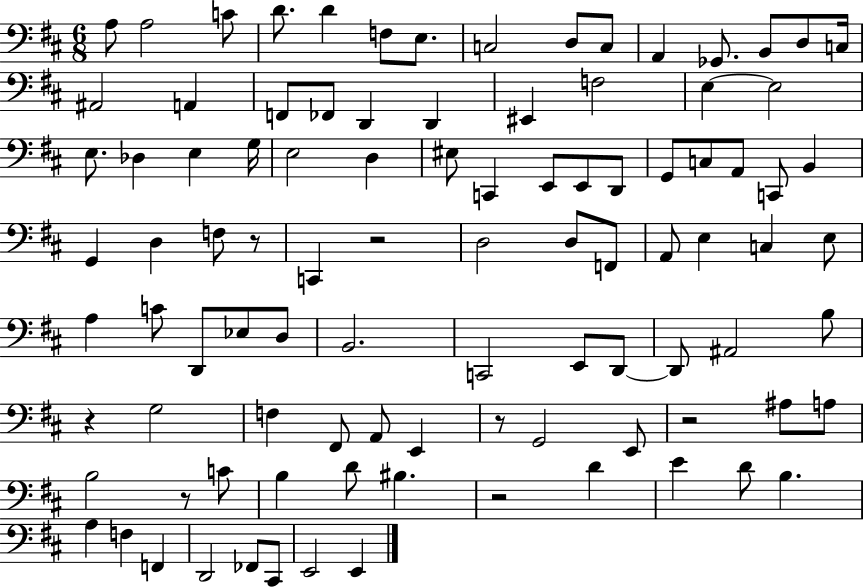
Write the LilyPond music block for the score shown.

{
  \clef bass
  \numericTimeSignature
  \time 6/8
  \key d \major
  a8 a2 c'8 | d'8. d'4 f8 e8. | c2 d8 c8 | a,4 ges,8. b,8 d8 c16 | \break ais,2 a,4 | f,8 fes,8 d,4 d,4 | eis,4 f2 | e4~ e2 | \break e8. des4 e4 g16 | e2 d4 | eis8 c,4 e,8 e,8 d,8 | g,8 c8 a,8 c,8 b,4 | \break g,4 d4 f8 r8 | c,4 r2 | d2 d8 f,8 | a,8 e4 c4 e8 | \break a4 c'8 d,8 ees8 d8 | b,2. | c,2 e,8 d,8~ | d,8 ais,2 b8 | \break r4 g2 | f4 fis,8 a,8 e,4 | r8 g,2 e,8 | r2 ais8 a8 | \break b2 r8 c'8 | b4 d'8 bis4. | r2 d'4 | e'4 d'8 b4. | \break a4 f4 f,4 | d,2 fes,8 cis,8 | e,2 e,4 | \bar "|."
}